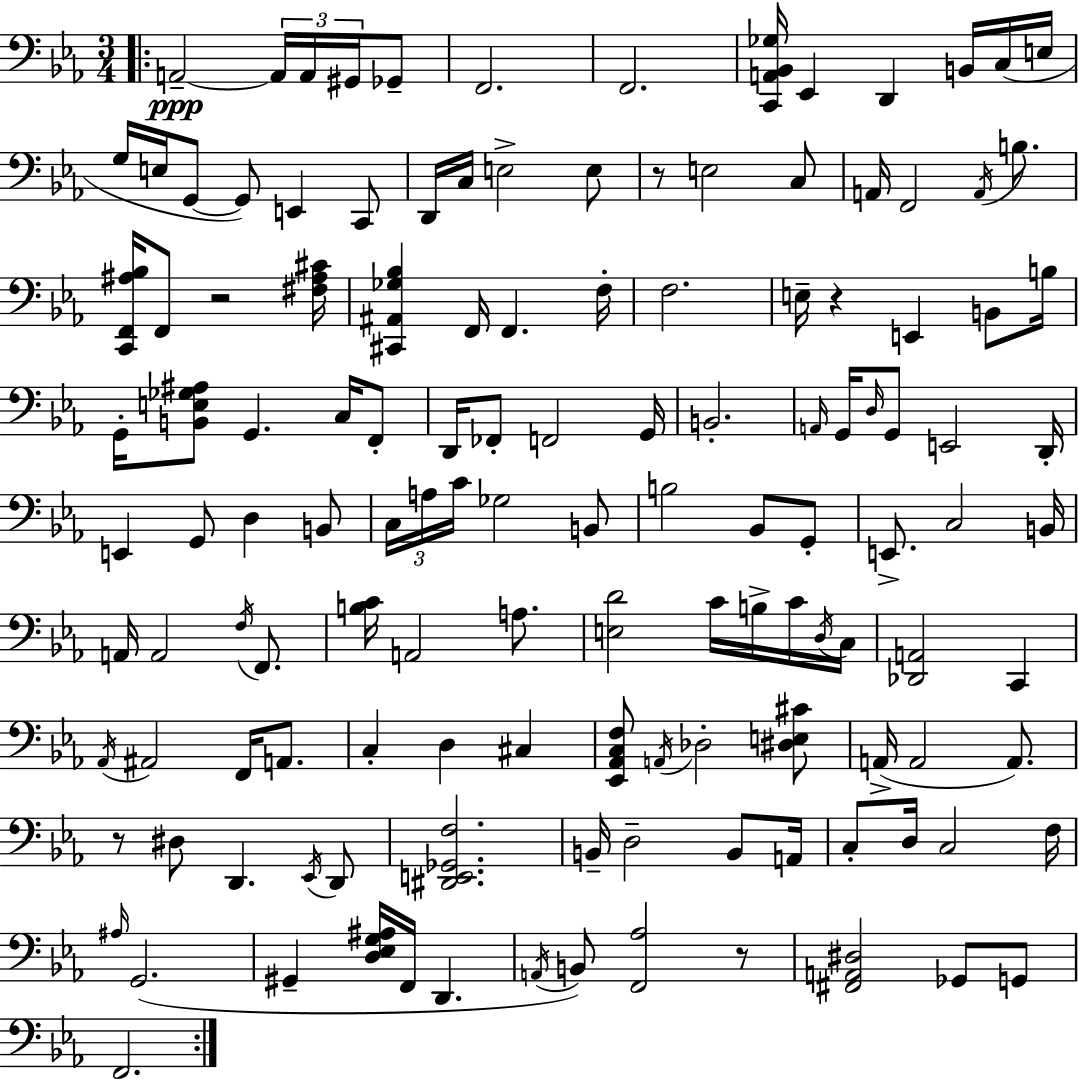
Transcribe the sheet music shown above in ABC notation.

X:1
T:
M:3/4
L:1/8
K:Eb clef=bass
|: !ppp!!tenuto!=A,,4- (3=A,,/2 =A,,/2 ^G,,/2 !tenuto!_G,, | F,,6 | F,,6 | [C,,=A,,B,,_G,]/2 E,,2 D,,2 =B,,/2 (C,/2 =E,/2 |
G,/2 =E,/2 G,,- G,,) =E,,2 C,, | D,,/2 C,/2 !accent!=E,4 =E, | z =E,4 C, | =A,,/2 F,,4 {/=A,,/2} =B,3/2 |
[C,,F,,^A,B,]/2 F,, z4 [^F,^A,^C]/2 | [^C,,^A,,_G,B,]2 F,,/2 F,,3 .F,/2 | F,6 | !tenuto!=E,/2 z2 =E,,2 =B,, =B,/2 |
.G,,/2 [=B,,=E,_G,^A,] =G,,3 C,/2 .F,, | D,,/2 ._F,, =F,,4 G,,/2 | .=B,,6 | {=A,,/2} G,,/2 {D,/2} G,, =E,,4 .D,,/2 |
=E,,2 G,, D,2 =B,, | (3C,/2 =A,/2 C/2 _G,4 =B,, | =B,4 _B,, .G,, | !accent!=E,,3/2 C,4 =B,,/2 |
=A,,/2 =A,,4 {/F,/2} F,,3/2 | [=B,C]/2 =A,,4 =A,3/2 | [=E,D]4 C/2 !accent!=B,/2 C/2 {/D,/2} C,/2 | [_D,,=A,,]4 C,,2 |
{/A,,/2} ^A,,4 F,,/2 =A,,3/2 | .C,2 D,2 ^C,2 | [E,,A,,C,F,] {/=A,,/2} ._D,4 [^D,=E,^C] | (!accent!=A,,/2 =A,,4 =A,,3/2) |
z ^D, =D,,3 {/E,,/2} =D,, | [^D,,=E,,_G,,F,]6 | !tenuto!=B,,/2 !tenuto!D,4 =B,, =A,,/2 | .C, D,/2 C,4 F,/2 |
{^A,/2} (G,,6 | !tenuto!^G,,2 [D,E,=G,^A,]/2 F,,/2 D,,3 | {/=A,,/2} =B,,) [F,,_A,]4 z | [^F,,=A,,^D,]4 _G,, =G,, |
F,,6 :|